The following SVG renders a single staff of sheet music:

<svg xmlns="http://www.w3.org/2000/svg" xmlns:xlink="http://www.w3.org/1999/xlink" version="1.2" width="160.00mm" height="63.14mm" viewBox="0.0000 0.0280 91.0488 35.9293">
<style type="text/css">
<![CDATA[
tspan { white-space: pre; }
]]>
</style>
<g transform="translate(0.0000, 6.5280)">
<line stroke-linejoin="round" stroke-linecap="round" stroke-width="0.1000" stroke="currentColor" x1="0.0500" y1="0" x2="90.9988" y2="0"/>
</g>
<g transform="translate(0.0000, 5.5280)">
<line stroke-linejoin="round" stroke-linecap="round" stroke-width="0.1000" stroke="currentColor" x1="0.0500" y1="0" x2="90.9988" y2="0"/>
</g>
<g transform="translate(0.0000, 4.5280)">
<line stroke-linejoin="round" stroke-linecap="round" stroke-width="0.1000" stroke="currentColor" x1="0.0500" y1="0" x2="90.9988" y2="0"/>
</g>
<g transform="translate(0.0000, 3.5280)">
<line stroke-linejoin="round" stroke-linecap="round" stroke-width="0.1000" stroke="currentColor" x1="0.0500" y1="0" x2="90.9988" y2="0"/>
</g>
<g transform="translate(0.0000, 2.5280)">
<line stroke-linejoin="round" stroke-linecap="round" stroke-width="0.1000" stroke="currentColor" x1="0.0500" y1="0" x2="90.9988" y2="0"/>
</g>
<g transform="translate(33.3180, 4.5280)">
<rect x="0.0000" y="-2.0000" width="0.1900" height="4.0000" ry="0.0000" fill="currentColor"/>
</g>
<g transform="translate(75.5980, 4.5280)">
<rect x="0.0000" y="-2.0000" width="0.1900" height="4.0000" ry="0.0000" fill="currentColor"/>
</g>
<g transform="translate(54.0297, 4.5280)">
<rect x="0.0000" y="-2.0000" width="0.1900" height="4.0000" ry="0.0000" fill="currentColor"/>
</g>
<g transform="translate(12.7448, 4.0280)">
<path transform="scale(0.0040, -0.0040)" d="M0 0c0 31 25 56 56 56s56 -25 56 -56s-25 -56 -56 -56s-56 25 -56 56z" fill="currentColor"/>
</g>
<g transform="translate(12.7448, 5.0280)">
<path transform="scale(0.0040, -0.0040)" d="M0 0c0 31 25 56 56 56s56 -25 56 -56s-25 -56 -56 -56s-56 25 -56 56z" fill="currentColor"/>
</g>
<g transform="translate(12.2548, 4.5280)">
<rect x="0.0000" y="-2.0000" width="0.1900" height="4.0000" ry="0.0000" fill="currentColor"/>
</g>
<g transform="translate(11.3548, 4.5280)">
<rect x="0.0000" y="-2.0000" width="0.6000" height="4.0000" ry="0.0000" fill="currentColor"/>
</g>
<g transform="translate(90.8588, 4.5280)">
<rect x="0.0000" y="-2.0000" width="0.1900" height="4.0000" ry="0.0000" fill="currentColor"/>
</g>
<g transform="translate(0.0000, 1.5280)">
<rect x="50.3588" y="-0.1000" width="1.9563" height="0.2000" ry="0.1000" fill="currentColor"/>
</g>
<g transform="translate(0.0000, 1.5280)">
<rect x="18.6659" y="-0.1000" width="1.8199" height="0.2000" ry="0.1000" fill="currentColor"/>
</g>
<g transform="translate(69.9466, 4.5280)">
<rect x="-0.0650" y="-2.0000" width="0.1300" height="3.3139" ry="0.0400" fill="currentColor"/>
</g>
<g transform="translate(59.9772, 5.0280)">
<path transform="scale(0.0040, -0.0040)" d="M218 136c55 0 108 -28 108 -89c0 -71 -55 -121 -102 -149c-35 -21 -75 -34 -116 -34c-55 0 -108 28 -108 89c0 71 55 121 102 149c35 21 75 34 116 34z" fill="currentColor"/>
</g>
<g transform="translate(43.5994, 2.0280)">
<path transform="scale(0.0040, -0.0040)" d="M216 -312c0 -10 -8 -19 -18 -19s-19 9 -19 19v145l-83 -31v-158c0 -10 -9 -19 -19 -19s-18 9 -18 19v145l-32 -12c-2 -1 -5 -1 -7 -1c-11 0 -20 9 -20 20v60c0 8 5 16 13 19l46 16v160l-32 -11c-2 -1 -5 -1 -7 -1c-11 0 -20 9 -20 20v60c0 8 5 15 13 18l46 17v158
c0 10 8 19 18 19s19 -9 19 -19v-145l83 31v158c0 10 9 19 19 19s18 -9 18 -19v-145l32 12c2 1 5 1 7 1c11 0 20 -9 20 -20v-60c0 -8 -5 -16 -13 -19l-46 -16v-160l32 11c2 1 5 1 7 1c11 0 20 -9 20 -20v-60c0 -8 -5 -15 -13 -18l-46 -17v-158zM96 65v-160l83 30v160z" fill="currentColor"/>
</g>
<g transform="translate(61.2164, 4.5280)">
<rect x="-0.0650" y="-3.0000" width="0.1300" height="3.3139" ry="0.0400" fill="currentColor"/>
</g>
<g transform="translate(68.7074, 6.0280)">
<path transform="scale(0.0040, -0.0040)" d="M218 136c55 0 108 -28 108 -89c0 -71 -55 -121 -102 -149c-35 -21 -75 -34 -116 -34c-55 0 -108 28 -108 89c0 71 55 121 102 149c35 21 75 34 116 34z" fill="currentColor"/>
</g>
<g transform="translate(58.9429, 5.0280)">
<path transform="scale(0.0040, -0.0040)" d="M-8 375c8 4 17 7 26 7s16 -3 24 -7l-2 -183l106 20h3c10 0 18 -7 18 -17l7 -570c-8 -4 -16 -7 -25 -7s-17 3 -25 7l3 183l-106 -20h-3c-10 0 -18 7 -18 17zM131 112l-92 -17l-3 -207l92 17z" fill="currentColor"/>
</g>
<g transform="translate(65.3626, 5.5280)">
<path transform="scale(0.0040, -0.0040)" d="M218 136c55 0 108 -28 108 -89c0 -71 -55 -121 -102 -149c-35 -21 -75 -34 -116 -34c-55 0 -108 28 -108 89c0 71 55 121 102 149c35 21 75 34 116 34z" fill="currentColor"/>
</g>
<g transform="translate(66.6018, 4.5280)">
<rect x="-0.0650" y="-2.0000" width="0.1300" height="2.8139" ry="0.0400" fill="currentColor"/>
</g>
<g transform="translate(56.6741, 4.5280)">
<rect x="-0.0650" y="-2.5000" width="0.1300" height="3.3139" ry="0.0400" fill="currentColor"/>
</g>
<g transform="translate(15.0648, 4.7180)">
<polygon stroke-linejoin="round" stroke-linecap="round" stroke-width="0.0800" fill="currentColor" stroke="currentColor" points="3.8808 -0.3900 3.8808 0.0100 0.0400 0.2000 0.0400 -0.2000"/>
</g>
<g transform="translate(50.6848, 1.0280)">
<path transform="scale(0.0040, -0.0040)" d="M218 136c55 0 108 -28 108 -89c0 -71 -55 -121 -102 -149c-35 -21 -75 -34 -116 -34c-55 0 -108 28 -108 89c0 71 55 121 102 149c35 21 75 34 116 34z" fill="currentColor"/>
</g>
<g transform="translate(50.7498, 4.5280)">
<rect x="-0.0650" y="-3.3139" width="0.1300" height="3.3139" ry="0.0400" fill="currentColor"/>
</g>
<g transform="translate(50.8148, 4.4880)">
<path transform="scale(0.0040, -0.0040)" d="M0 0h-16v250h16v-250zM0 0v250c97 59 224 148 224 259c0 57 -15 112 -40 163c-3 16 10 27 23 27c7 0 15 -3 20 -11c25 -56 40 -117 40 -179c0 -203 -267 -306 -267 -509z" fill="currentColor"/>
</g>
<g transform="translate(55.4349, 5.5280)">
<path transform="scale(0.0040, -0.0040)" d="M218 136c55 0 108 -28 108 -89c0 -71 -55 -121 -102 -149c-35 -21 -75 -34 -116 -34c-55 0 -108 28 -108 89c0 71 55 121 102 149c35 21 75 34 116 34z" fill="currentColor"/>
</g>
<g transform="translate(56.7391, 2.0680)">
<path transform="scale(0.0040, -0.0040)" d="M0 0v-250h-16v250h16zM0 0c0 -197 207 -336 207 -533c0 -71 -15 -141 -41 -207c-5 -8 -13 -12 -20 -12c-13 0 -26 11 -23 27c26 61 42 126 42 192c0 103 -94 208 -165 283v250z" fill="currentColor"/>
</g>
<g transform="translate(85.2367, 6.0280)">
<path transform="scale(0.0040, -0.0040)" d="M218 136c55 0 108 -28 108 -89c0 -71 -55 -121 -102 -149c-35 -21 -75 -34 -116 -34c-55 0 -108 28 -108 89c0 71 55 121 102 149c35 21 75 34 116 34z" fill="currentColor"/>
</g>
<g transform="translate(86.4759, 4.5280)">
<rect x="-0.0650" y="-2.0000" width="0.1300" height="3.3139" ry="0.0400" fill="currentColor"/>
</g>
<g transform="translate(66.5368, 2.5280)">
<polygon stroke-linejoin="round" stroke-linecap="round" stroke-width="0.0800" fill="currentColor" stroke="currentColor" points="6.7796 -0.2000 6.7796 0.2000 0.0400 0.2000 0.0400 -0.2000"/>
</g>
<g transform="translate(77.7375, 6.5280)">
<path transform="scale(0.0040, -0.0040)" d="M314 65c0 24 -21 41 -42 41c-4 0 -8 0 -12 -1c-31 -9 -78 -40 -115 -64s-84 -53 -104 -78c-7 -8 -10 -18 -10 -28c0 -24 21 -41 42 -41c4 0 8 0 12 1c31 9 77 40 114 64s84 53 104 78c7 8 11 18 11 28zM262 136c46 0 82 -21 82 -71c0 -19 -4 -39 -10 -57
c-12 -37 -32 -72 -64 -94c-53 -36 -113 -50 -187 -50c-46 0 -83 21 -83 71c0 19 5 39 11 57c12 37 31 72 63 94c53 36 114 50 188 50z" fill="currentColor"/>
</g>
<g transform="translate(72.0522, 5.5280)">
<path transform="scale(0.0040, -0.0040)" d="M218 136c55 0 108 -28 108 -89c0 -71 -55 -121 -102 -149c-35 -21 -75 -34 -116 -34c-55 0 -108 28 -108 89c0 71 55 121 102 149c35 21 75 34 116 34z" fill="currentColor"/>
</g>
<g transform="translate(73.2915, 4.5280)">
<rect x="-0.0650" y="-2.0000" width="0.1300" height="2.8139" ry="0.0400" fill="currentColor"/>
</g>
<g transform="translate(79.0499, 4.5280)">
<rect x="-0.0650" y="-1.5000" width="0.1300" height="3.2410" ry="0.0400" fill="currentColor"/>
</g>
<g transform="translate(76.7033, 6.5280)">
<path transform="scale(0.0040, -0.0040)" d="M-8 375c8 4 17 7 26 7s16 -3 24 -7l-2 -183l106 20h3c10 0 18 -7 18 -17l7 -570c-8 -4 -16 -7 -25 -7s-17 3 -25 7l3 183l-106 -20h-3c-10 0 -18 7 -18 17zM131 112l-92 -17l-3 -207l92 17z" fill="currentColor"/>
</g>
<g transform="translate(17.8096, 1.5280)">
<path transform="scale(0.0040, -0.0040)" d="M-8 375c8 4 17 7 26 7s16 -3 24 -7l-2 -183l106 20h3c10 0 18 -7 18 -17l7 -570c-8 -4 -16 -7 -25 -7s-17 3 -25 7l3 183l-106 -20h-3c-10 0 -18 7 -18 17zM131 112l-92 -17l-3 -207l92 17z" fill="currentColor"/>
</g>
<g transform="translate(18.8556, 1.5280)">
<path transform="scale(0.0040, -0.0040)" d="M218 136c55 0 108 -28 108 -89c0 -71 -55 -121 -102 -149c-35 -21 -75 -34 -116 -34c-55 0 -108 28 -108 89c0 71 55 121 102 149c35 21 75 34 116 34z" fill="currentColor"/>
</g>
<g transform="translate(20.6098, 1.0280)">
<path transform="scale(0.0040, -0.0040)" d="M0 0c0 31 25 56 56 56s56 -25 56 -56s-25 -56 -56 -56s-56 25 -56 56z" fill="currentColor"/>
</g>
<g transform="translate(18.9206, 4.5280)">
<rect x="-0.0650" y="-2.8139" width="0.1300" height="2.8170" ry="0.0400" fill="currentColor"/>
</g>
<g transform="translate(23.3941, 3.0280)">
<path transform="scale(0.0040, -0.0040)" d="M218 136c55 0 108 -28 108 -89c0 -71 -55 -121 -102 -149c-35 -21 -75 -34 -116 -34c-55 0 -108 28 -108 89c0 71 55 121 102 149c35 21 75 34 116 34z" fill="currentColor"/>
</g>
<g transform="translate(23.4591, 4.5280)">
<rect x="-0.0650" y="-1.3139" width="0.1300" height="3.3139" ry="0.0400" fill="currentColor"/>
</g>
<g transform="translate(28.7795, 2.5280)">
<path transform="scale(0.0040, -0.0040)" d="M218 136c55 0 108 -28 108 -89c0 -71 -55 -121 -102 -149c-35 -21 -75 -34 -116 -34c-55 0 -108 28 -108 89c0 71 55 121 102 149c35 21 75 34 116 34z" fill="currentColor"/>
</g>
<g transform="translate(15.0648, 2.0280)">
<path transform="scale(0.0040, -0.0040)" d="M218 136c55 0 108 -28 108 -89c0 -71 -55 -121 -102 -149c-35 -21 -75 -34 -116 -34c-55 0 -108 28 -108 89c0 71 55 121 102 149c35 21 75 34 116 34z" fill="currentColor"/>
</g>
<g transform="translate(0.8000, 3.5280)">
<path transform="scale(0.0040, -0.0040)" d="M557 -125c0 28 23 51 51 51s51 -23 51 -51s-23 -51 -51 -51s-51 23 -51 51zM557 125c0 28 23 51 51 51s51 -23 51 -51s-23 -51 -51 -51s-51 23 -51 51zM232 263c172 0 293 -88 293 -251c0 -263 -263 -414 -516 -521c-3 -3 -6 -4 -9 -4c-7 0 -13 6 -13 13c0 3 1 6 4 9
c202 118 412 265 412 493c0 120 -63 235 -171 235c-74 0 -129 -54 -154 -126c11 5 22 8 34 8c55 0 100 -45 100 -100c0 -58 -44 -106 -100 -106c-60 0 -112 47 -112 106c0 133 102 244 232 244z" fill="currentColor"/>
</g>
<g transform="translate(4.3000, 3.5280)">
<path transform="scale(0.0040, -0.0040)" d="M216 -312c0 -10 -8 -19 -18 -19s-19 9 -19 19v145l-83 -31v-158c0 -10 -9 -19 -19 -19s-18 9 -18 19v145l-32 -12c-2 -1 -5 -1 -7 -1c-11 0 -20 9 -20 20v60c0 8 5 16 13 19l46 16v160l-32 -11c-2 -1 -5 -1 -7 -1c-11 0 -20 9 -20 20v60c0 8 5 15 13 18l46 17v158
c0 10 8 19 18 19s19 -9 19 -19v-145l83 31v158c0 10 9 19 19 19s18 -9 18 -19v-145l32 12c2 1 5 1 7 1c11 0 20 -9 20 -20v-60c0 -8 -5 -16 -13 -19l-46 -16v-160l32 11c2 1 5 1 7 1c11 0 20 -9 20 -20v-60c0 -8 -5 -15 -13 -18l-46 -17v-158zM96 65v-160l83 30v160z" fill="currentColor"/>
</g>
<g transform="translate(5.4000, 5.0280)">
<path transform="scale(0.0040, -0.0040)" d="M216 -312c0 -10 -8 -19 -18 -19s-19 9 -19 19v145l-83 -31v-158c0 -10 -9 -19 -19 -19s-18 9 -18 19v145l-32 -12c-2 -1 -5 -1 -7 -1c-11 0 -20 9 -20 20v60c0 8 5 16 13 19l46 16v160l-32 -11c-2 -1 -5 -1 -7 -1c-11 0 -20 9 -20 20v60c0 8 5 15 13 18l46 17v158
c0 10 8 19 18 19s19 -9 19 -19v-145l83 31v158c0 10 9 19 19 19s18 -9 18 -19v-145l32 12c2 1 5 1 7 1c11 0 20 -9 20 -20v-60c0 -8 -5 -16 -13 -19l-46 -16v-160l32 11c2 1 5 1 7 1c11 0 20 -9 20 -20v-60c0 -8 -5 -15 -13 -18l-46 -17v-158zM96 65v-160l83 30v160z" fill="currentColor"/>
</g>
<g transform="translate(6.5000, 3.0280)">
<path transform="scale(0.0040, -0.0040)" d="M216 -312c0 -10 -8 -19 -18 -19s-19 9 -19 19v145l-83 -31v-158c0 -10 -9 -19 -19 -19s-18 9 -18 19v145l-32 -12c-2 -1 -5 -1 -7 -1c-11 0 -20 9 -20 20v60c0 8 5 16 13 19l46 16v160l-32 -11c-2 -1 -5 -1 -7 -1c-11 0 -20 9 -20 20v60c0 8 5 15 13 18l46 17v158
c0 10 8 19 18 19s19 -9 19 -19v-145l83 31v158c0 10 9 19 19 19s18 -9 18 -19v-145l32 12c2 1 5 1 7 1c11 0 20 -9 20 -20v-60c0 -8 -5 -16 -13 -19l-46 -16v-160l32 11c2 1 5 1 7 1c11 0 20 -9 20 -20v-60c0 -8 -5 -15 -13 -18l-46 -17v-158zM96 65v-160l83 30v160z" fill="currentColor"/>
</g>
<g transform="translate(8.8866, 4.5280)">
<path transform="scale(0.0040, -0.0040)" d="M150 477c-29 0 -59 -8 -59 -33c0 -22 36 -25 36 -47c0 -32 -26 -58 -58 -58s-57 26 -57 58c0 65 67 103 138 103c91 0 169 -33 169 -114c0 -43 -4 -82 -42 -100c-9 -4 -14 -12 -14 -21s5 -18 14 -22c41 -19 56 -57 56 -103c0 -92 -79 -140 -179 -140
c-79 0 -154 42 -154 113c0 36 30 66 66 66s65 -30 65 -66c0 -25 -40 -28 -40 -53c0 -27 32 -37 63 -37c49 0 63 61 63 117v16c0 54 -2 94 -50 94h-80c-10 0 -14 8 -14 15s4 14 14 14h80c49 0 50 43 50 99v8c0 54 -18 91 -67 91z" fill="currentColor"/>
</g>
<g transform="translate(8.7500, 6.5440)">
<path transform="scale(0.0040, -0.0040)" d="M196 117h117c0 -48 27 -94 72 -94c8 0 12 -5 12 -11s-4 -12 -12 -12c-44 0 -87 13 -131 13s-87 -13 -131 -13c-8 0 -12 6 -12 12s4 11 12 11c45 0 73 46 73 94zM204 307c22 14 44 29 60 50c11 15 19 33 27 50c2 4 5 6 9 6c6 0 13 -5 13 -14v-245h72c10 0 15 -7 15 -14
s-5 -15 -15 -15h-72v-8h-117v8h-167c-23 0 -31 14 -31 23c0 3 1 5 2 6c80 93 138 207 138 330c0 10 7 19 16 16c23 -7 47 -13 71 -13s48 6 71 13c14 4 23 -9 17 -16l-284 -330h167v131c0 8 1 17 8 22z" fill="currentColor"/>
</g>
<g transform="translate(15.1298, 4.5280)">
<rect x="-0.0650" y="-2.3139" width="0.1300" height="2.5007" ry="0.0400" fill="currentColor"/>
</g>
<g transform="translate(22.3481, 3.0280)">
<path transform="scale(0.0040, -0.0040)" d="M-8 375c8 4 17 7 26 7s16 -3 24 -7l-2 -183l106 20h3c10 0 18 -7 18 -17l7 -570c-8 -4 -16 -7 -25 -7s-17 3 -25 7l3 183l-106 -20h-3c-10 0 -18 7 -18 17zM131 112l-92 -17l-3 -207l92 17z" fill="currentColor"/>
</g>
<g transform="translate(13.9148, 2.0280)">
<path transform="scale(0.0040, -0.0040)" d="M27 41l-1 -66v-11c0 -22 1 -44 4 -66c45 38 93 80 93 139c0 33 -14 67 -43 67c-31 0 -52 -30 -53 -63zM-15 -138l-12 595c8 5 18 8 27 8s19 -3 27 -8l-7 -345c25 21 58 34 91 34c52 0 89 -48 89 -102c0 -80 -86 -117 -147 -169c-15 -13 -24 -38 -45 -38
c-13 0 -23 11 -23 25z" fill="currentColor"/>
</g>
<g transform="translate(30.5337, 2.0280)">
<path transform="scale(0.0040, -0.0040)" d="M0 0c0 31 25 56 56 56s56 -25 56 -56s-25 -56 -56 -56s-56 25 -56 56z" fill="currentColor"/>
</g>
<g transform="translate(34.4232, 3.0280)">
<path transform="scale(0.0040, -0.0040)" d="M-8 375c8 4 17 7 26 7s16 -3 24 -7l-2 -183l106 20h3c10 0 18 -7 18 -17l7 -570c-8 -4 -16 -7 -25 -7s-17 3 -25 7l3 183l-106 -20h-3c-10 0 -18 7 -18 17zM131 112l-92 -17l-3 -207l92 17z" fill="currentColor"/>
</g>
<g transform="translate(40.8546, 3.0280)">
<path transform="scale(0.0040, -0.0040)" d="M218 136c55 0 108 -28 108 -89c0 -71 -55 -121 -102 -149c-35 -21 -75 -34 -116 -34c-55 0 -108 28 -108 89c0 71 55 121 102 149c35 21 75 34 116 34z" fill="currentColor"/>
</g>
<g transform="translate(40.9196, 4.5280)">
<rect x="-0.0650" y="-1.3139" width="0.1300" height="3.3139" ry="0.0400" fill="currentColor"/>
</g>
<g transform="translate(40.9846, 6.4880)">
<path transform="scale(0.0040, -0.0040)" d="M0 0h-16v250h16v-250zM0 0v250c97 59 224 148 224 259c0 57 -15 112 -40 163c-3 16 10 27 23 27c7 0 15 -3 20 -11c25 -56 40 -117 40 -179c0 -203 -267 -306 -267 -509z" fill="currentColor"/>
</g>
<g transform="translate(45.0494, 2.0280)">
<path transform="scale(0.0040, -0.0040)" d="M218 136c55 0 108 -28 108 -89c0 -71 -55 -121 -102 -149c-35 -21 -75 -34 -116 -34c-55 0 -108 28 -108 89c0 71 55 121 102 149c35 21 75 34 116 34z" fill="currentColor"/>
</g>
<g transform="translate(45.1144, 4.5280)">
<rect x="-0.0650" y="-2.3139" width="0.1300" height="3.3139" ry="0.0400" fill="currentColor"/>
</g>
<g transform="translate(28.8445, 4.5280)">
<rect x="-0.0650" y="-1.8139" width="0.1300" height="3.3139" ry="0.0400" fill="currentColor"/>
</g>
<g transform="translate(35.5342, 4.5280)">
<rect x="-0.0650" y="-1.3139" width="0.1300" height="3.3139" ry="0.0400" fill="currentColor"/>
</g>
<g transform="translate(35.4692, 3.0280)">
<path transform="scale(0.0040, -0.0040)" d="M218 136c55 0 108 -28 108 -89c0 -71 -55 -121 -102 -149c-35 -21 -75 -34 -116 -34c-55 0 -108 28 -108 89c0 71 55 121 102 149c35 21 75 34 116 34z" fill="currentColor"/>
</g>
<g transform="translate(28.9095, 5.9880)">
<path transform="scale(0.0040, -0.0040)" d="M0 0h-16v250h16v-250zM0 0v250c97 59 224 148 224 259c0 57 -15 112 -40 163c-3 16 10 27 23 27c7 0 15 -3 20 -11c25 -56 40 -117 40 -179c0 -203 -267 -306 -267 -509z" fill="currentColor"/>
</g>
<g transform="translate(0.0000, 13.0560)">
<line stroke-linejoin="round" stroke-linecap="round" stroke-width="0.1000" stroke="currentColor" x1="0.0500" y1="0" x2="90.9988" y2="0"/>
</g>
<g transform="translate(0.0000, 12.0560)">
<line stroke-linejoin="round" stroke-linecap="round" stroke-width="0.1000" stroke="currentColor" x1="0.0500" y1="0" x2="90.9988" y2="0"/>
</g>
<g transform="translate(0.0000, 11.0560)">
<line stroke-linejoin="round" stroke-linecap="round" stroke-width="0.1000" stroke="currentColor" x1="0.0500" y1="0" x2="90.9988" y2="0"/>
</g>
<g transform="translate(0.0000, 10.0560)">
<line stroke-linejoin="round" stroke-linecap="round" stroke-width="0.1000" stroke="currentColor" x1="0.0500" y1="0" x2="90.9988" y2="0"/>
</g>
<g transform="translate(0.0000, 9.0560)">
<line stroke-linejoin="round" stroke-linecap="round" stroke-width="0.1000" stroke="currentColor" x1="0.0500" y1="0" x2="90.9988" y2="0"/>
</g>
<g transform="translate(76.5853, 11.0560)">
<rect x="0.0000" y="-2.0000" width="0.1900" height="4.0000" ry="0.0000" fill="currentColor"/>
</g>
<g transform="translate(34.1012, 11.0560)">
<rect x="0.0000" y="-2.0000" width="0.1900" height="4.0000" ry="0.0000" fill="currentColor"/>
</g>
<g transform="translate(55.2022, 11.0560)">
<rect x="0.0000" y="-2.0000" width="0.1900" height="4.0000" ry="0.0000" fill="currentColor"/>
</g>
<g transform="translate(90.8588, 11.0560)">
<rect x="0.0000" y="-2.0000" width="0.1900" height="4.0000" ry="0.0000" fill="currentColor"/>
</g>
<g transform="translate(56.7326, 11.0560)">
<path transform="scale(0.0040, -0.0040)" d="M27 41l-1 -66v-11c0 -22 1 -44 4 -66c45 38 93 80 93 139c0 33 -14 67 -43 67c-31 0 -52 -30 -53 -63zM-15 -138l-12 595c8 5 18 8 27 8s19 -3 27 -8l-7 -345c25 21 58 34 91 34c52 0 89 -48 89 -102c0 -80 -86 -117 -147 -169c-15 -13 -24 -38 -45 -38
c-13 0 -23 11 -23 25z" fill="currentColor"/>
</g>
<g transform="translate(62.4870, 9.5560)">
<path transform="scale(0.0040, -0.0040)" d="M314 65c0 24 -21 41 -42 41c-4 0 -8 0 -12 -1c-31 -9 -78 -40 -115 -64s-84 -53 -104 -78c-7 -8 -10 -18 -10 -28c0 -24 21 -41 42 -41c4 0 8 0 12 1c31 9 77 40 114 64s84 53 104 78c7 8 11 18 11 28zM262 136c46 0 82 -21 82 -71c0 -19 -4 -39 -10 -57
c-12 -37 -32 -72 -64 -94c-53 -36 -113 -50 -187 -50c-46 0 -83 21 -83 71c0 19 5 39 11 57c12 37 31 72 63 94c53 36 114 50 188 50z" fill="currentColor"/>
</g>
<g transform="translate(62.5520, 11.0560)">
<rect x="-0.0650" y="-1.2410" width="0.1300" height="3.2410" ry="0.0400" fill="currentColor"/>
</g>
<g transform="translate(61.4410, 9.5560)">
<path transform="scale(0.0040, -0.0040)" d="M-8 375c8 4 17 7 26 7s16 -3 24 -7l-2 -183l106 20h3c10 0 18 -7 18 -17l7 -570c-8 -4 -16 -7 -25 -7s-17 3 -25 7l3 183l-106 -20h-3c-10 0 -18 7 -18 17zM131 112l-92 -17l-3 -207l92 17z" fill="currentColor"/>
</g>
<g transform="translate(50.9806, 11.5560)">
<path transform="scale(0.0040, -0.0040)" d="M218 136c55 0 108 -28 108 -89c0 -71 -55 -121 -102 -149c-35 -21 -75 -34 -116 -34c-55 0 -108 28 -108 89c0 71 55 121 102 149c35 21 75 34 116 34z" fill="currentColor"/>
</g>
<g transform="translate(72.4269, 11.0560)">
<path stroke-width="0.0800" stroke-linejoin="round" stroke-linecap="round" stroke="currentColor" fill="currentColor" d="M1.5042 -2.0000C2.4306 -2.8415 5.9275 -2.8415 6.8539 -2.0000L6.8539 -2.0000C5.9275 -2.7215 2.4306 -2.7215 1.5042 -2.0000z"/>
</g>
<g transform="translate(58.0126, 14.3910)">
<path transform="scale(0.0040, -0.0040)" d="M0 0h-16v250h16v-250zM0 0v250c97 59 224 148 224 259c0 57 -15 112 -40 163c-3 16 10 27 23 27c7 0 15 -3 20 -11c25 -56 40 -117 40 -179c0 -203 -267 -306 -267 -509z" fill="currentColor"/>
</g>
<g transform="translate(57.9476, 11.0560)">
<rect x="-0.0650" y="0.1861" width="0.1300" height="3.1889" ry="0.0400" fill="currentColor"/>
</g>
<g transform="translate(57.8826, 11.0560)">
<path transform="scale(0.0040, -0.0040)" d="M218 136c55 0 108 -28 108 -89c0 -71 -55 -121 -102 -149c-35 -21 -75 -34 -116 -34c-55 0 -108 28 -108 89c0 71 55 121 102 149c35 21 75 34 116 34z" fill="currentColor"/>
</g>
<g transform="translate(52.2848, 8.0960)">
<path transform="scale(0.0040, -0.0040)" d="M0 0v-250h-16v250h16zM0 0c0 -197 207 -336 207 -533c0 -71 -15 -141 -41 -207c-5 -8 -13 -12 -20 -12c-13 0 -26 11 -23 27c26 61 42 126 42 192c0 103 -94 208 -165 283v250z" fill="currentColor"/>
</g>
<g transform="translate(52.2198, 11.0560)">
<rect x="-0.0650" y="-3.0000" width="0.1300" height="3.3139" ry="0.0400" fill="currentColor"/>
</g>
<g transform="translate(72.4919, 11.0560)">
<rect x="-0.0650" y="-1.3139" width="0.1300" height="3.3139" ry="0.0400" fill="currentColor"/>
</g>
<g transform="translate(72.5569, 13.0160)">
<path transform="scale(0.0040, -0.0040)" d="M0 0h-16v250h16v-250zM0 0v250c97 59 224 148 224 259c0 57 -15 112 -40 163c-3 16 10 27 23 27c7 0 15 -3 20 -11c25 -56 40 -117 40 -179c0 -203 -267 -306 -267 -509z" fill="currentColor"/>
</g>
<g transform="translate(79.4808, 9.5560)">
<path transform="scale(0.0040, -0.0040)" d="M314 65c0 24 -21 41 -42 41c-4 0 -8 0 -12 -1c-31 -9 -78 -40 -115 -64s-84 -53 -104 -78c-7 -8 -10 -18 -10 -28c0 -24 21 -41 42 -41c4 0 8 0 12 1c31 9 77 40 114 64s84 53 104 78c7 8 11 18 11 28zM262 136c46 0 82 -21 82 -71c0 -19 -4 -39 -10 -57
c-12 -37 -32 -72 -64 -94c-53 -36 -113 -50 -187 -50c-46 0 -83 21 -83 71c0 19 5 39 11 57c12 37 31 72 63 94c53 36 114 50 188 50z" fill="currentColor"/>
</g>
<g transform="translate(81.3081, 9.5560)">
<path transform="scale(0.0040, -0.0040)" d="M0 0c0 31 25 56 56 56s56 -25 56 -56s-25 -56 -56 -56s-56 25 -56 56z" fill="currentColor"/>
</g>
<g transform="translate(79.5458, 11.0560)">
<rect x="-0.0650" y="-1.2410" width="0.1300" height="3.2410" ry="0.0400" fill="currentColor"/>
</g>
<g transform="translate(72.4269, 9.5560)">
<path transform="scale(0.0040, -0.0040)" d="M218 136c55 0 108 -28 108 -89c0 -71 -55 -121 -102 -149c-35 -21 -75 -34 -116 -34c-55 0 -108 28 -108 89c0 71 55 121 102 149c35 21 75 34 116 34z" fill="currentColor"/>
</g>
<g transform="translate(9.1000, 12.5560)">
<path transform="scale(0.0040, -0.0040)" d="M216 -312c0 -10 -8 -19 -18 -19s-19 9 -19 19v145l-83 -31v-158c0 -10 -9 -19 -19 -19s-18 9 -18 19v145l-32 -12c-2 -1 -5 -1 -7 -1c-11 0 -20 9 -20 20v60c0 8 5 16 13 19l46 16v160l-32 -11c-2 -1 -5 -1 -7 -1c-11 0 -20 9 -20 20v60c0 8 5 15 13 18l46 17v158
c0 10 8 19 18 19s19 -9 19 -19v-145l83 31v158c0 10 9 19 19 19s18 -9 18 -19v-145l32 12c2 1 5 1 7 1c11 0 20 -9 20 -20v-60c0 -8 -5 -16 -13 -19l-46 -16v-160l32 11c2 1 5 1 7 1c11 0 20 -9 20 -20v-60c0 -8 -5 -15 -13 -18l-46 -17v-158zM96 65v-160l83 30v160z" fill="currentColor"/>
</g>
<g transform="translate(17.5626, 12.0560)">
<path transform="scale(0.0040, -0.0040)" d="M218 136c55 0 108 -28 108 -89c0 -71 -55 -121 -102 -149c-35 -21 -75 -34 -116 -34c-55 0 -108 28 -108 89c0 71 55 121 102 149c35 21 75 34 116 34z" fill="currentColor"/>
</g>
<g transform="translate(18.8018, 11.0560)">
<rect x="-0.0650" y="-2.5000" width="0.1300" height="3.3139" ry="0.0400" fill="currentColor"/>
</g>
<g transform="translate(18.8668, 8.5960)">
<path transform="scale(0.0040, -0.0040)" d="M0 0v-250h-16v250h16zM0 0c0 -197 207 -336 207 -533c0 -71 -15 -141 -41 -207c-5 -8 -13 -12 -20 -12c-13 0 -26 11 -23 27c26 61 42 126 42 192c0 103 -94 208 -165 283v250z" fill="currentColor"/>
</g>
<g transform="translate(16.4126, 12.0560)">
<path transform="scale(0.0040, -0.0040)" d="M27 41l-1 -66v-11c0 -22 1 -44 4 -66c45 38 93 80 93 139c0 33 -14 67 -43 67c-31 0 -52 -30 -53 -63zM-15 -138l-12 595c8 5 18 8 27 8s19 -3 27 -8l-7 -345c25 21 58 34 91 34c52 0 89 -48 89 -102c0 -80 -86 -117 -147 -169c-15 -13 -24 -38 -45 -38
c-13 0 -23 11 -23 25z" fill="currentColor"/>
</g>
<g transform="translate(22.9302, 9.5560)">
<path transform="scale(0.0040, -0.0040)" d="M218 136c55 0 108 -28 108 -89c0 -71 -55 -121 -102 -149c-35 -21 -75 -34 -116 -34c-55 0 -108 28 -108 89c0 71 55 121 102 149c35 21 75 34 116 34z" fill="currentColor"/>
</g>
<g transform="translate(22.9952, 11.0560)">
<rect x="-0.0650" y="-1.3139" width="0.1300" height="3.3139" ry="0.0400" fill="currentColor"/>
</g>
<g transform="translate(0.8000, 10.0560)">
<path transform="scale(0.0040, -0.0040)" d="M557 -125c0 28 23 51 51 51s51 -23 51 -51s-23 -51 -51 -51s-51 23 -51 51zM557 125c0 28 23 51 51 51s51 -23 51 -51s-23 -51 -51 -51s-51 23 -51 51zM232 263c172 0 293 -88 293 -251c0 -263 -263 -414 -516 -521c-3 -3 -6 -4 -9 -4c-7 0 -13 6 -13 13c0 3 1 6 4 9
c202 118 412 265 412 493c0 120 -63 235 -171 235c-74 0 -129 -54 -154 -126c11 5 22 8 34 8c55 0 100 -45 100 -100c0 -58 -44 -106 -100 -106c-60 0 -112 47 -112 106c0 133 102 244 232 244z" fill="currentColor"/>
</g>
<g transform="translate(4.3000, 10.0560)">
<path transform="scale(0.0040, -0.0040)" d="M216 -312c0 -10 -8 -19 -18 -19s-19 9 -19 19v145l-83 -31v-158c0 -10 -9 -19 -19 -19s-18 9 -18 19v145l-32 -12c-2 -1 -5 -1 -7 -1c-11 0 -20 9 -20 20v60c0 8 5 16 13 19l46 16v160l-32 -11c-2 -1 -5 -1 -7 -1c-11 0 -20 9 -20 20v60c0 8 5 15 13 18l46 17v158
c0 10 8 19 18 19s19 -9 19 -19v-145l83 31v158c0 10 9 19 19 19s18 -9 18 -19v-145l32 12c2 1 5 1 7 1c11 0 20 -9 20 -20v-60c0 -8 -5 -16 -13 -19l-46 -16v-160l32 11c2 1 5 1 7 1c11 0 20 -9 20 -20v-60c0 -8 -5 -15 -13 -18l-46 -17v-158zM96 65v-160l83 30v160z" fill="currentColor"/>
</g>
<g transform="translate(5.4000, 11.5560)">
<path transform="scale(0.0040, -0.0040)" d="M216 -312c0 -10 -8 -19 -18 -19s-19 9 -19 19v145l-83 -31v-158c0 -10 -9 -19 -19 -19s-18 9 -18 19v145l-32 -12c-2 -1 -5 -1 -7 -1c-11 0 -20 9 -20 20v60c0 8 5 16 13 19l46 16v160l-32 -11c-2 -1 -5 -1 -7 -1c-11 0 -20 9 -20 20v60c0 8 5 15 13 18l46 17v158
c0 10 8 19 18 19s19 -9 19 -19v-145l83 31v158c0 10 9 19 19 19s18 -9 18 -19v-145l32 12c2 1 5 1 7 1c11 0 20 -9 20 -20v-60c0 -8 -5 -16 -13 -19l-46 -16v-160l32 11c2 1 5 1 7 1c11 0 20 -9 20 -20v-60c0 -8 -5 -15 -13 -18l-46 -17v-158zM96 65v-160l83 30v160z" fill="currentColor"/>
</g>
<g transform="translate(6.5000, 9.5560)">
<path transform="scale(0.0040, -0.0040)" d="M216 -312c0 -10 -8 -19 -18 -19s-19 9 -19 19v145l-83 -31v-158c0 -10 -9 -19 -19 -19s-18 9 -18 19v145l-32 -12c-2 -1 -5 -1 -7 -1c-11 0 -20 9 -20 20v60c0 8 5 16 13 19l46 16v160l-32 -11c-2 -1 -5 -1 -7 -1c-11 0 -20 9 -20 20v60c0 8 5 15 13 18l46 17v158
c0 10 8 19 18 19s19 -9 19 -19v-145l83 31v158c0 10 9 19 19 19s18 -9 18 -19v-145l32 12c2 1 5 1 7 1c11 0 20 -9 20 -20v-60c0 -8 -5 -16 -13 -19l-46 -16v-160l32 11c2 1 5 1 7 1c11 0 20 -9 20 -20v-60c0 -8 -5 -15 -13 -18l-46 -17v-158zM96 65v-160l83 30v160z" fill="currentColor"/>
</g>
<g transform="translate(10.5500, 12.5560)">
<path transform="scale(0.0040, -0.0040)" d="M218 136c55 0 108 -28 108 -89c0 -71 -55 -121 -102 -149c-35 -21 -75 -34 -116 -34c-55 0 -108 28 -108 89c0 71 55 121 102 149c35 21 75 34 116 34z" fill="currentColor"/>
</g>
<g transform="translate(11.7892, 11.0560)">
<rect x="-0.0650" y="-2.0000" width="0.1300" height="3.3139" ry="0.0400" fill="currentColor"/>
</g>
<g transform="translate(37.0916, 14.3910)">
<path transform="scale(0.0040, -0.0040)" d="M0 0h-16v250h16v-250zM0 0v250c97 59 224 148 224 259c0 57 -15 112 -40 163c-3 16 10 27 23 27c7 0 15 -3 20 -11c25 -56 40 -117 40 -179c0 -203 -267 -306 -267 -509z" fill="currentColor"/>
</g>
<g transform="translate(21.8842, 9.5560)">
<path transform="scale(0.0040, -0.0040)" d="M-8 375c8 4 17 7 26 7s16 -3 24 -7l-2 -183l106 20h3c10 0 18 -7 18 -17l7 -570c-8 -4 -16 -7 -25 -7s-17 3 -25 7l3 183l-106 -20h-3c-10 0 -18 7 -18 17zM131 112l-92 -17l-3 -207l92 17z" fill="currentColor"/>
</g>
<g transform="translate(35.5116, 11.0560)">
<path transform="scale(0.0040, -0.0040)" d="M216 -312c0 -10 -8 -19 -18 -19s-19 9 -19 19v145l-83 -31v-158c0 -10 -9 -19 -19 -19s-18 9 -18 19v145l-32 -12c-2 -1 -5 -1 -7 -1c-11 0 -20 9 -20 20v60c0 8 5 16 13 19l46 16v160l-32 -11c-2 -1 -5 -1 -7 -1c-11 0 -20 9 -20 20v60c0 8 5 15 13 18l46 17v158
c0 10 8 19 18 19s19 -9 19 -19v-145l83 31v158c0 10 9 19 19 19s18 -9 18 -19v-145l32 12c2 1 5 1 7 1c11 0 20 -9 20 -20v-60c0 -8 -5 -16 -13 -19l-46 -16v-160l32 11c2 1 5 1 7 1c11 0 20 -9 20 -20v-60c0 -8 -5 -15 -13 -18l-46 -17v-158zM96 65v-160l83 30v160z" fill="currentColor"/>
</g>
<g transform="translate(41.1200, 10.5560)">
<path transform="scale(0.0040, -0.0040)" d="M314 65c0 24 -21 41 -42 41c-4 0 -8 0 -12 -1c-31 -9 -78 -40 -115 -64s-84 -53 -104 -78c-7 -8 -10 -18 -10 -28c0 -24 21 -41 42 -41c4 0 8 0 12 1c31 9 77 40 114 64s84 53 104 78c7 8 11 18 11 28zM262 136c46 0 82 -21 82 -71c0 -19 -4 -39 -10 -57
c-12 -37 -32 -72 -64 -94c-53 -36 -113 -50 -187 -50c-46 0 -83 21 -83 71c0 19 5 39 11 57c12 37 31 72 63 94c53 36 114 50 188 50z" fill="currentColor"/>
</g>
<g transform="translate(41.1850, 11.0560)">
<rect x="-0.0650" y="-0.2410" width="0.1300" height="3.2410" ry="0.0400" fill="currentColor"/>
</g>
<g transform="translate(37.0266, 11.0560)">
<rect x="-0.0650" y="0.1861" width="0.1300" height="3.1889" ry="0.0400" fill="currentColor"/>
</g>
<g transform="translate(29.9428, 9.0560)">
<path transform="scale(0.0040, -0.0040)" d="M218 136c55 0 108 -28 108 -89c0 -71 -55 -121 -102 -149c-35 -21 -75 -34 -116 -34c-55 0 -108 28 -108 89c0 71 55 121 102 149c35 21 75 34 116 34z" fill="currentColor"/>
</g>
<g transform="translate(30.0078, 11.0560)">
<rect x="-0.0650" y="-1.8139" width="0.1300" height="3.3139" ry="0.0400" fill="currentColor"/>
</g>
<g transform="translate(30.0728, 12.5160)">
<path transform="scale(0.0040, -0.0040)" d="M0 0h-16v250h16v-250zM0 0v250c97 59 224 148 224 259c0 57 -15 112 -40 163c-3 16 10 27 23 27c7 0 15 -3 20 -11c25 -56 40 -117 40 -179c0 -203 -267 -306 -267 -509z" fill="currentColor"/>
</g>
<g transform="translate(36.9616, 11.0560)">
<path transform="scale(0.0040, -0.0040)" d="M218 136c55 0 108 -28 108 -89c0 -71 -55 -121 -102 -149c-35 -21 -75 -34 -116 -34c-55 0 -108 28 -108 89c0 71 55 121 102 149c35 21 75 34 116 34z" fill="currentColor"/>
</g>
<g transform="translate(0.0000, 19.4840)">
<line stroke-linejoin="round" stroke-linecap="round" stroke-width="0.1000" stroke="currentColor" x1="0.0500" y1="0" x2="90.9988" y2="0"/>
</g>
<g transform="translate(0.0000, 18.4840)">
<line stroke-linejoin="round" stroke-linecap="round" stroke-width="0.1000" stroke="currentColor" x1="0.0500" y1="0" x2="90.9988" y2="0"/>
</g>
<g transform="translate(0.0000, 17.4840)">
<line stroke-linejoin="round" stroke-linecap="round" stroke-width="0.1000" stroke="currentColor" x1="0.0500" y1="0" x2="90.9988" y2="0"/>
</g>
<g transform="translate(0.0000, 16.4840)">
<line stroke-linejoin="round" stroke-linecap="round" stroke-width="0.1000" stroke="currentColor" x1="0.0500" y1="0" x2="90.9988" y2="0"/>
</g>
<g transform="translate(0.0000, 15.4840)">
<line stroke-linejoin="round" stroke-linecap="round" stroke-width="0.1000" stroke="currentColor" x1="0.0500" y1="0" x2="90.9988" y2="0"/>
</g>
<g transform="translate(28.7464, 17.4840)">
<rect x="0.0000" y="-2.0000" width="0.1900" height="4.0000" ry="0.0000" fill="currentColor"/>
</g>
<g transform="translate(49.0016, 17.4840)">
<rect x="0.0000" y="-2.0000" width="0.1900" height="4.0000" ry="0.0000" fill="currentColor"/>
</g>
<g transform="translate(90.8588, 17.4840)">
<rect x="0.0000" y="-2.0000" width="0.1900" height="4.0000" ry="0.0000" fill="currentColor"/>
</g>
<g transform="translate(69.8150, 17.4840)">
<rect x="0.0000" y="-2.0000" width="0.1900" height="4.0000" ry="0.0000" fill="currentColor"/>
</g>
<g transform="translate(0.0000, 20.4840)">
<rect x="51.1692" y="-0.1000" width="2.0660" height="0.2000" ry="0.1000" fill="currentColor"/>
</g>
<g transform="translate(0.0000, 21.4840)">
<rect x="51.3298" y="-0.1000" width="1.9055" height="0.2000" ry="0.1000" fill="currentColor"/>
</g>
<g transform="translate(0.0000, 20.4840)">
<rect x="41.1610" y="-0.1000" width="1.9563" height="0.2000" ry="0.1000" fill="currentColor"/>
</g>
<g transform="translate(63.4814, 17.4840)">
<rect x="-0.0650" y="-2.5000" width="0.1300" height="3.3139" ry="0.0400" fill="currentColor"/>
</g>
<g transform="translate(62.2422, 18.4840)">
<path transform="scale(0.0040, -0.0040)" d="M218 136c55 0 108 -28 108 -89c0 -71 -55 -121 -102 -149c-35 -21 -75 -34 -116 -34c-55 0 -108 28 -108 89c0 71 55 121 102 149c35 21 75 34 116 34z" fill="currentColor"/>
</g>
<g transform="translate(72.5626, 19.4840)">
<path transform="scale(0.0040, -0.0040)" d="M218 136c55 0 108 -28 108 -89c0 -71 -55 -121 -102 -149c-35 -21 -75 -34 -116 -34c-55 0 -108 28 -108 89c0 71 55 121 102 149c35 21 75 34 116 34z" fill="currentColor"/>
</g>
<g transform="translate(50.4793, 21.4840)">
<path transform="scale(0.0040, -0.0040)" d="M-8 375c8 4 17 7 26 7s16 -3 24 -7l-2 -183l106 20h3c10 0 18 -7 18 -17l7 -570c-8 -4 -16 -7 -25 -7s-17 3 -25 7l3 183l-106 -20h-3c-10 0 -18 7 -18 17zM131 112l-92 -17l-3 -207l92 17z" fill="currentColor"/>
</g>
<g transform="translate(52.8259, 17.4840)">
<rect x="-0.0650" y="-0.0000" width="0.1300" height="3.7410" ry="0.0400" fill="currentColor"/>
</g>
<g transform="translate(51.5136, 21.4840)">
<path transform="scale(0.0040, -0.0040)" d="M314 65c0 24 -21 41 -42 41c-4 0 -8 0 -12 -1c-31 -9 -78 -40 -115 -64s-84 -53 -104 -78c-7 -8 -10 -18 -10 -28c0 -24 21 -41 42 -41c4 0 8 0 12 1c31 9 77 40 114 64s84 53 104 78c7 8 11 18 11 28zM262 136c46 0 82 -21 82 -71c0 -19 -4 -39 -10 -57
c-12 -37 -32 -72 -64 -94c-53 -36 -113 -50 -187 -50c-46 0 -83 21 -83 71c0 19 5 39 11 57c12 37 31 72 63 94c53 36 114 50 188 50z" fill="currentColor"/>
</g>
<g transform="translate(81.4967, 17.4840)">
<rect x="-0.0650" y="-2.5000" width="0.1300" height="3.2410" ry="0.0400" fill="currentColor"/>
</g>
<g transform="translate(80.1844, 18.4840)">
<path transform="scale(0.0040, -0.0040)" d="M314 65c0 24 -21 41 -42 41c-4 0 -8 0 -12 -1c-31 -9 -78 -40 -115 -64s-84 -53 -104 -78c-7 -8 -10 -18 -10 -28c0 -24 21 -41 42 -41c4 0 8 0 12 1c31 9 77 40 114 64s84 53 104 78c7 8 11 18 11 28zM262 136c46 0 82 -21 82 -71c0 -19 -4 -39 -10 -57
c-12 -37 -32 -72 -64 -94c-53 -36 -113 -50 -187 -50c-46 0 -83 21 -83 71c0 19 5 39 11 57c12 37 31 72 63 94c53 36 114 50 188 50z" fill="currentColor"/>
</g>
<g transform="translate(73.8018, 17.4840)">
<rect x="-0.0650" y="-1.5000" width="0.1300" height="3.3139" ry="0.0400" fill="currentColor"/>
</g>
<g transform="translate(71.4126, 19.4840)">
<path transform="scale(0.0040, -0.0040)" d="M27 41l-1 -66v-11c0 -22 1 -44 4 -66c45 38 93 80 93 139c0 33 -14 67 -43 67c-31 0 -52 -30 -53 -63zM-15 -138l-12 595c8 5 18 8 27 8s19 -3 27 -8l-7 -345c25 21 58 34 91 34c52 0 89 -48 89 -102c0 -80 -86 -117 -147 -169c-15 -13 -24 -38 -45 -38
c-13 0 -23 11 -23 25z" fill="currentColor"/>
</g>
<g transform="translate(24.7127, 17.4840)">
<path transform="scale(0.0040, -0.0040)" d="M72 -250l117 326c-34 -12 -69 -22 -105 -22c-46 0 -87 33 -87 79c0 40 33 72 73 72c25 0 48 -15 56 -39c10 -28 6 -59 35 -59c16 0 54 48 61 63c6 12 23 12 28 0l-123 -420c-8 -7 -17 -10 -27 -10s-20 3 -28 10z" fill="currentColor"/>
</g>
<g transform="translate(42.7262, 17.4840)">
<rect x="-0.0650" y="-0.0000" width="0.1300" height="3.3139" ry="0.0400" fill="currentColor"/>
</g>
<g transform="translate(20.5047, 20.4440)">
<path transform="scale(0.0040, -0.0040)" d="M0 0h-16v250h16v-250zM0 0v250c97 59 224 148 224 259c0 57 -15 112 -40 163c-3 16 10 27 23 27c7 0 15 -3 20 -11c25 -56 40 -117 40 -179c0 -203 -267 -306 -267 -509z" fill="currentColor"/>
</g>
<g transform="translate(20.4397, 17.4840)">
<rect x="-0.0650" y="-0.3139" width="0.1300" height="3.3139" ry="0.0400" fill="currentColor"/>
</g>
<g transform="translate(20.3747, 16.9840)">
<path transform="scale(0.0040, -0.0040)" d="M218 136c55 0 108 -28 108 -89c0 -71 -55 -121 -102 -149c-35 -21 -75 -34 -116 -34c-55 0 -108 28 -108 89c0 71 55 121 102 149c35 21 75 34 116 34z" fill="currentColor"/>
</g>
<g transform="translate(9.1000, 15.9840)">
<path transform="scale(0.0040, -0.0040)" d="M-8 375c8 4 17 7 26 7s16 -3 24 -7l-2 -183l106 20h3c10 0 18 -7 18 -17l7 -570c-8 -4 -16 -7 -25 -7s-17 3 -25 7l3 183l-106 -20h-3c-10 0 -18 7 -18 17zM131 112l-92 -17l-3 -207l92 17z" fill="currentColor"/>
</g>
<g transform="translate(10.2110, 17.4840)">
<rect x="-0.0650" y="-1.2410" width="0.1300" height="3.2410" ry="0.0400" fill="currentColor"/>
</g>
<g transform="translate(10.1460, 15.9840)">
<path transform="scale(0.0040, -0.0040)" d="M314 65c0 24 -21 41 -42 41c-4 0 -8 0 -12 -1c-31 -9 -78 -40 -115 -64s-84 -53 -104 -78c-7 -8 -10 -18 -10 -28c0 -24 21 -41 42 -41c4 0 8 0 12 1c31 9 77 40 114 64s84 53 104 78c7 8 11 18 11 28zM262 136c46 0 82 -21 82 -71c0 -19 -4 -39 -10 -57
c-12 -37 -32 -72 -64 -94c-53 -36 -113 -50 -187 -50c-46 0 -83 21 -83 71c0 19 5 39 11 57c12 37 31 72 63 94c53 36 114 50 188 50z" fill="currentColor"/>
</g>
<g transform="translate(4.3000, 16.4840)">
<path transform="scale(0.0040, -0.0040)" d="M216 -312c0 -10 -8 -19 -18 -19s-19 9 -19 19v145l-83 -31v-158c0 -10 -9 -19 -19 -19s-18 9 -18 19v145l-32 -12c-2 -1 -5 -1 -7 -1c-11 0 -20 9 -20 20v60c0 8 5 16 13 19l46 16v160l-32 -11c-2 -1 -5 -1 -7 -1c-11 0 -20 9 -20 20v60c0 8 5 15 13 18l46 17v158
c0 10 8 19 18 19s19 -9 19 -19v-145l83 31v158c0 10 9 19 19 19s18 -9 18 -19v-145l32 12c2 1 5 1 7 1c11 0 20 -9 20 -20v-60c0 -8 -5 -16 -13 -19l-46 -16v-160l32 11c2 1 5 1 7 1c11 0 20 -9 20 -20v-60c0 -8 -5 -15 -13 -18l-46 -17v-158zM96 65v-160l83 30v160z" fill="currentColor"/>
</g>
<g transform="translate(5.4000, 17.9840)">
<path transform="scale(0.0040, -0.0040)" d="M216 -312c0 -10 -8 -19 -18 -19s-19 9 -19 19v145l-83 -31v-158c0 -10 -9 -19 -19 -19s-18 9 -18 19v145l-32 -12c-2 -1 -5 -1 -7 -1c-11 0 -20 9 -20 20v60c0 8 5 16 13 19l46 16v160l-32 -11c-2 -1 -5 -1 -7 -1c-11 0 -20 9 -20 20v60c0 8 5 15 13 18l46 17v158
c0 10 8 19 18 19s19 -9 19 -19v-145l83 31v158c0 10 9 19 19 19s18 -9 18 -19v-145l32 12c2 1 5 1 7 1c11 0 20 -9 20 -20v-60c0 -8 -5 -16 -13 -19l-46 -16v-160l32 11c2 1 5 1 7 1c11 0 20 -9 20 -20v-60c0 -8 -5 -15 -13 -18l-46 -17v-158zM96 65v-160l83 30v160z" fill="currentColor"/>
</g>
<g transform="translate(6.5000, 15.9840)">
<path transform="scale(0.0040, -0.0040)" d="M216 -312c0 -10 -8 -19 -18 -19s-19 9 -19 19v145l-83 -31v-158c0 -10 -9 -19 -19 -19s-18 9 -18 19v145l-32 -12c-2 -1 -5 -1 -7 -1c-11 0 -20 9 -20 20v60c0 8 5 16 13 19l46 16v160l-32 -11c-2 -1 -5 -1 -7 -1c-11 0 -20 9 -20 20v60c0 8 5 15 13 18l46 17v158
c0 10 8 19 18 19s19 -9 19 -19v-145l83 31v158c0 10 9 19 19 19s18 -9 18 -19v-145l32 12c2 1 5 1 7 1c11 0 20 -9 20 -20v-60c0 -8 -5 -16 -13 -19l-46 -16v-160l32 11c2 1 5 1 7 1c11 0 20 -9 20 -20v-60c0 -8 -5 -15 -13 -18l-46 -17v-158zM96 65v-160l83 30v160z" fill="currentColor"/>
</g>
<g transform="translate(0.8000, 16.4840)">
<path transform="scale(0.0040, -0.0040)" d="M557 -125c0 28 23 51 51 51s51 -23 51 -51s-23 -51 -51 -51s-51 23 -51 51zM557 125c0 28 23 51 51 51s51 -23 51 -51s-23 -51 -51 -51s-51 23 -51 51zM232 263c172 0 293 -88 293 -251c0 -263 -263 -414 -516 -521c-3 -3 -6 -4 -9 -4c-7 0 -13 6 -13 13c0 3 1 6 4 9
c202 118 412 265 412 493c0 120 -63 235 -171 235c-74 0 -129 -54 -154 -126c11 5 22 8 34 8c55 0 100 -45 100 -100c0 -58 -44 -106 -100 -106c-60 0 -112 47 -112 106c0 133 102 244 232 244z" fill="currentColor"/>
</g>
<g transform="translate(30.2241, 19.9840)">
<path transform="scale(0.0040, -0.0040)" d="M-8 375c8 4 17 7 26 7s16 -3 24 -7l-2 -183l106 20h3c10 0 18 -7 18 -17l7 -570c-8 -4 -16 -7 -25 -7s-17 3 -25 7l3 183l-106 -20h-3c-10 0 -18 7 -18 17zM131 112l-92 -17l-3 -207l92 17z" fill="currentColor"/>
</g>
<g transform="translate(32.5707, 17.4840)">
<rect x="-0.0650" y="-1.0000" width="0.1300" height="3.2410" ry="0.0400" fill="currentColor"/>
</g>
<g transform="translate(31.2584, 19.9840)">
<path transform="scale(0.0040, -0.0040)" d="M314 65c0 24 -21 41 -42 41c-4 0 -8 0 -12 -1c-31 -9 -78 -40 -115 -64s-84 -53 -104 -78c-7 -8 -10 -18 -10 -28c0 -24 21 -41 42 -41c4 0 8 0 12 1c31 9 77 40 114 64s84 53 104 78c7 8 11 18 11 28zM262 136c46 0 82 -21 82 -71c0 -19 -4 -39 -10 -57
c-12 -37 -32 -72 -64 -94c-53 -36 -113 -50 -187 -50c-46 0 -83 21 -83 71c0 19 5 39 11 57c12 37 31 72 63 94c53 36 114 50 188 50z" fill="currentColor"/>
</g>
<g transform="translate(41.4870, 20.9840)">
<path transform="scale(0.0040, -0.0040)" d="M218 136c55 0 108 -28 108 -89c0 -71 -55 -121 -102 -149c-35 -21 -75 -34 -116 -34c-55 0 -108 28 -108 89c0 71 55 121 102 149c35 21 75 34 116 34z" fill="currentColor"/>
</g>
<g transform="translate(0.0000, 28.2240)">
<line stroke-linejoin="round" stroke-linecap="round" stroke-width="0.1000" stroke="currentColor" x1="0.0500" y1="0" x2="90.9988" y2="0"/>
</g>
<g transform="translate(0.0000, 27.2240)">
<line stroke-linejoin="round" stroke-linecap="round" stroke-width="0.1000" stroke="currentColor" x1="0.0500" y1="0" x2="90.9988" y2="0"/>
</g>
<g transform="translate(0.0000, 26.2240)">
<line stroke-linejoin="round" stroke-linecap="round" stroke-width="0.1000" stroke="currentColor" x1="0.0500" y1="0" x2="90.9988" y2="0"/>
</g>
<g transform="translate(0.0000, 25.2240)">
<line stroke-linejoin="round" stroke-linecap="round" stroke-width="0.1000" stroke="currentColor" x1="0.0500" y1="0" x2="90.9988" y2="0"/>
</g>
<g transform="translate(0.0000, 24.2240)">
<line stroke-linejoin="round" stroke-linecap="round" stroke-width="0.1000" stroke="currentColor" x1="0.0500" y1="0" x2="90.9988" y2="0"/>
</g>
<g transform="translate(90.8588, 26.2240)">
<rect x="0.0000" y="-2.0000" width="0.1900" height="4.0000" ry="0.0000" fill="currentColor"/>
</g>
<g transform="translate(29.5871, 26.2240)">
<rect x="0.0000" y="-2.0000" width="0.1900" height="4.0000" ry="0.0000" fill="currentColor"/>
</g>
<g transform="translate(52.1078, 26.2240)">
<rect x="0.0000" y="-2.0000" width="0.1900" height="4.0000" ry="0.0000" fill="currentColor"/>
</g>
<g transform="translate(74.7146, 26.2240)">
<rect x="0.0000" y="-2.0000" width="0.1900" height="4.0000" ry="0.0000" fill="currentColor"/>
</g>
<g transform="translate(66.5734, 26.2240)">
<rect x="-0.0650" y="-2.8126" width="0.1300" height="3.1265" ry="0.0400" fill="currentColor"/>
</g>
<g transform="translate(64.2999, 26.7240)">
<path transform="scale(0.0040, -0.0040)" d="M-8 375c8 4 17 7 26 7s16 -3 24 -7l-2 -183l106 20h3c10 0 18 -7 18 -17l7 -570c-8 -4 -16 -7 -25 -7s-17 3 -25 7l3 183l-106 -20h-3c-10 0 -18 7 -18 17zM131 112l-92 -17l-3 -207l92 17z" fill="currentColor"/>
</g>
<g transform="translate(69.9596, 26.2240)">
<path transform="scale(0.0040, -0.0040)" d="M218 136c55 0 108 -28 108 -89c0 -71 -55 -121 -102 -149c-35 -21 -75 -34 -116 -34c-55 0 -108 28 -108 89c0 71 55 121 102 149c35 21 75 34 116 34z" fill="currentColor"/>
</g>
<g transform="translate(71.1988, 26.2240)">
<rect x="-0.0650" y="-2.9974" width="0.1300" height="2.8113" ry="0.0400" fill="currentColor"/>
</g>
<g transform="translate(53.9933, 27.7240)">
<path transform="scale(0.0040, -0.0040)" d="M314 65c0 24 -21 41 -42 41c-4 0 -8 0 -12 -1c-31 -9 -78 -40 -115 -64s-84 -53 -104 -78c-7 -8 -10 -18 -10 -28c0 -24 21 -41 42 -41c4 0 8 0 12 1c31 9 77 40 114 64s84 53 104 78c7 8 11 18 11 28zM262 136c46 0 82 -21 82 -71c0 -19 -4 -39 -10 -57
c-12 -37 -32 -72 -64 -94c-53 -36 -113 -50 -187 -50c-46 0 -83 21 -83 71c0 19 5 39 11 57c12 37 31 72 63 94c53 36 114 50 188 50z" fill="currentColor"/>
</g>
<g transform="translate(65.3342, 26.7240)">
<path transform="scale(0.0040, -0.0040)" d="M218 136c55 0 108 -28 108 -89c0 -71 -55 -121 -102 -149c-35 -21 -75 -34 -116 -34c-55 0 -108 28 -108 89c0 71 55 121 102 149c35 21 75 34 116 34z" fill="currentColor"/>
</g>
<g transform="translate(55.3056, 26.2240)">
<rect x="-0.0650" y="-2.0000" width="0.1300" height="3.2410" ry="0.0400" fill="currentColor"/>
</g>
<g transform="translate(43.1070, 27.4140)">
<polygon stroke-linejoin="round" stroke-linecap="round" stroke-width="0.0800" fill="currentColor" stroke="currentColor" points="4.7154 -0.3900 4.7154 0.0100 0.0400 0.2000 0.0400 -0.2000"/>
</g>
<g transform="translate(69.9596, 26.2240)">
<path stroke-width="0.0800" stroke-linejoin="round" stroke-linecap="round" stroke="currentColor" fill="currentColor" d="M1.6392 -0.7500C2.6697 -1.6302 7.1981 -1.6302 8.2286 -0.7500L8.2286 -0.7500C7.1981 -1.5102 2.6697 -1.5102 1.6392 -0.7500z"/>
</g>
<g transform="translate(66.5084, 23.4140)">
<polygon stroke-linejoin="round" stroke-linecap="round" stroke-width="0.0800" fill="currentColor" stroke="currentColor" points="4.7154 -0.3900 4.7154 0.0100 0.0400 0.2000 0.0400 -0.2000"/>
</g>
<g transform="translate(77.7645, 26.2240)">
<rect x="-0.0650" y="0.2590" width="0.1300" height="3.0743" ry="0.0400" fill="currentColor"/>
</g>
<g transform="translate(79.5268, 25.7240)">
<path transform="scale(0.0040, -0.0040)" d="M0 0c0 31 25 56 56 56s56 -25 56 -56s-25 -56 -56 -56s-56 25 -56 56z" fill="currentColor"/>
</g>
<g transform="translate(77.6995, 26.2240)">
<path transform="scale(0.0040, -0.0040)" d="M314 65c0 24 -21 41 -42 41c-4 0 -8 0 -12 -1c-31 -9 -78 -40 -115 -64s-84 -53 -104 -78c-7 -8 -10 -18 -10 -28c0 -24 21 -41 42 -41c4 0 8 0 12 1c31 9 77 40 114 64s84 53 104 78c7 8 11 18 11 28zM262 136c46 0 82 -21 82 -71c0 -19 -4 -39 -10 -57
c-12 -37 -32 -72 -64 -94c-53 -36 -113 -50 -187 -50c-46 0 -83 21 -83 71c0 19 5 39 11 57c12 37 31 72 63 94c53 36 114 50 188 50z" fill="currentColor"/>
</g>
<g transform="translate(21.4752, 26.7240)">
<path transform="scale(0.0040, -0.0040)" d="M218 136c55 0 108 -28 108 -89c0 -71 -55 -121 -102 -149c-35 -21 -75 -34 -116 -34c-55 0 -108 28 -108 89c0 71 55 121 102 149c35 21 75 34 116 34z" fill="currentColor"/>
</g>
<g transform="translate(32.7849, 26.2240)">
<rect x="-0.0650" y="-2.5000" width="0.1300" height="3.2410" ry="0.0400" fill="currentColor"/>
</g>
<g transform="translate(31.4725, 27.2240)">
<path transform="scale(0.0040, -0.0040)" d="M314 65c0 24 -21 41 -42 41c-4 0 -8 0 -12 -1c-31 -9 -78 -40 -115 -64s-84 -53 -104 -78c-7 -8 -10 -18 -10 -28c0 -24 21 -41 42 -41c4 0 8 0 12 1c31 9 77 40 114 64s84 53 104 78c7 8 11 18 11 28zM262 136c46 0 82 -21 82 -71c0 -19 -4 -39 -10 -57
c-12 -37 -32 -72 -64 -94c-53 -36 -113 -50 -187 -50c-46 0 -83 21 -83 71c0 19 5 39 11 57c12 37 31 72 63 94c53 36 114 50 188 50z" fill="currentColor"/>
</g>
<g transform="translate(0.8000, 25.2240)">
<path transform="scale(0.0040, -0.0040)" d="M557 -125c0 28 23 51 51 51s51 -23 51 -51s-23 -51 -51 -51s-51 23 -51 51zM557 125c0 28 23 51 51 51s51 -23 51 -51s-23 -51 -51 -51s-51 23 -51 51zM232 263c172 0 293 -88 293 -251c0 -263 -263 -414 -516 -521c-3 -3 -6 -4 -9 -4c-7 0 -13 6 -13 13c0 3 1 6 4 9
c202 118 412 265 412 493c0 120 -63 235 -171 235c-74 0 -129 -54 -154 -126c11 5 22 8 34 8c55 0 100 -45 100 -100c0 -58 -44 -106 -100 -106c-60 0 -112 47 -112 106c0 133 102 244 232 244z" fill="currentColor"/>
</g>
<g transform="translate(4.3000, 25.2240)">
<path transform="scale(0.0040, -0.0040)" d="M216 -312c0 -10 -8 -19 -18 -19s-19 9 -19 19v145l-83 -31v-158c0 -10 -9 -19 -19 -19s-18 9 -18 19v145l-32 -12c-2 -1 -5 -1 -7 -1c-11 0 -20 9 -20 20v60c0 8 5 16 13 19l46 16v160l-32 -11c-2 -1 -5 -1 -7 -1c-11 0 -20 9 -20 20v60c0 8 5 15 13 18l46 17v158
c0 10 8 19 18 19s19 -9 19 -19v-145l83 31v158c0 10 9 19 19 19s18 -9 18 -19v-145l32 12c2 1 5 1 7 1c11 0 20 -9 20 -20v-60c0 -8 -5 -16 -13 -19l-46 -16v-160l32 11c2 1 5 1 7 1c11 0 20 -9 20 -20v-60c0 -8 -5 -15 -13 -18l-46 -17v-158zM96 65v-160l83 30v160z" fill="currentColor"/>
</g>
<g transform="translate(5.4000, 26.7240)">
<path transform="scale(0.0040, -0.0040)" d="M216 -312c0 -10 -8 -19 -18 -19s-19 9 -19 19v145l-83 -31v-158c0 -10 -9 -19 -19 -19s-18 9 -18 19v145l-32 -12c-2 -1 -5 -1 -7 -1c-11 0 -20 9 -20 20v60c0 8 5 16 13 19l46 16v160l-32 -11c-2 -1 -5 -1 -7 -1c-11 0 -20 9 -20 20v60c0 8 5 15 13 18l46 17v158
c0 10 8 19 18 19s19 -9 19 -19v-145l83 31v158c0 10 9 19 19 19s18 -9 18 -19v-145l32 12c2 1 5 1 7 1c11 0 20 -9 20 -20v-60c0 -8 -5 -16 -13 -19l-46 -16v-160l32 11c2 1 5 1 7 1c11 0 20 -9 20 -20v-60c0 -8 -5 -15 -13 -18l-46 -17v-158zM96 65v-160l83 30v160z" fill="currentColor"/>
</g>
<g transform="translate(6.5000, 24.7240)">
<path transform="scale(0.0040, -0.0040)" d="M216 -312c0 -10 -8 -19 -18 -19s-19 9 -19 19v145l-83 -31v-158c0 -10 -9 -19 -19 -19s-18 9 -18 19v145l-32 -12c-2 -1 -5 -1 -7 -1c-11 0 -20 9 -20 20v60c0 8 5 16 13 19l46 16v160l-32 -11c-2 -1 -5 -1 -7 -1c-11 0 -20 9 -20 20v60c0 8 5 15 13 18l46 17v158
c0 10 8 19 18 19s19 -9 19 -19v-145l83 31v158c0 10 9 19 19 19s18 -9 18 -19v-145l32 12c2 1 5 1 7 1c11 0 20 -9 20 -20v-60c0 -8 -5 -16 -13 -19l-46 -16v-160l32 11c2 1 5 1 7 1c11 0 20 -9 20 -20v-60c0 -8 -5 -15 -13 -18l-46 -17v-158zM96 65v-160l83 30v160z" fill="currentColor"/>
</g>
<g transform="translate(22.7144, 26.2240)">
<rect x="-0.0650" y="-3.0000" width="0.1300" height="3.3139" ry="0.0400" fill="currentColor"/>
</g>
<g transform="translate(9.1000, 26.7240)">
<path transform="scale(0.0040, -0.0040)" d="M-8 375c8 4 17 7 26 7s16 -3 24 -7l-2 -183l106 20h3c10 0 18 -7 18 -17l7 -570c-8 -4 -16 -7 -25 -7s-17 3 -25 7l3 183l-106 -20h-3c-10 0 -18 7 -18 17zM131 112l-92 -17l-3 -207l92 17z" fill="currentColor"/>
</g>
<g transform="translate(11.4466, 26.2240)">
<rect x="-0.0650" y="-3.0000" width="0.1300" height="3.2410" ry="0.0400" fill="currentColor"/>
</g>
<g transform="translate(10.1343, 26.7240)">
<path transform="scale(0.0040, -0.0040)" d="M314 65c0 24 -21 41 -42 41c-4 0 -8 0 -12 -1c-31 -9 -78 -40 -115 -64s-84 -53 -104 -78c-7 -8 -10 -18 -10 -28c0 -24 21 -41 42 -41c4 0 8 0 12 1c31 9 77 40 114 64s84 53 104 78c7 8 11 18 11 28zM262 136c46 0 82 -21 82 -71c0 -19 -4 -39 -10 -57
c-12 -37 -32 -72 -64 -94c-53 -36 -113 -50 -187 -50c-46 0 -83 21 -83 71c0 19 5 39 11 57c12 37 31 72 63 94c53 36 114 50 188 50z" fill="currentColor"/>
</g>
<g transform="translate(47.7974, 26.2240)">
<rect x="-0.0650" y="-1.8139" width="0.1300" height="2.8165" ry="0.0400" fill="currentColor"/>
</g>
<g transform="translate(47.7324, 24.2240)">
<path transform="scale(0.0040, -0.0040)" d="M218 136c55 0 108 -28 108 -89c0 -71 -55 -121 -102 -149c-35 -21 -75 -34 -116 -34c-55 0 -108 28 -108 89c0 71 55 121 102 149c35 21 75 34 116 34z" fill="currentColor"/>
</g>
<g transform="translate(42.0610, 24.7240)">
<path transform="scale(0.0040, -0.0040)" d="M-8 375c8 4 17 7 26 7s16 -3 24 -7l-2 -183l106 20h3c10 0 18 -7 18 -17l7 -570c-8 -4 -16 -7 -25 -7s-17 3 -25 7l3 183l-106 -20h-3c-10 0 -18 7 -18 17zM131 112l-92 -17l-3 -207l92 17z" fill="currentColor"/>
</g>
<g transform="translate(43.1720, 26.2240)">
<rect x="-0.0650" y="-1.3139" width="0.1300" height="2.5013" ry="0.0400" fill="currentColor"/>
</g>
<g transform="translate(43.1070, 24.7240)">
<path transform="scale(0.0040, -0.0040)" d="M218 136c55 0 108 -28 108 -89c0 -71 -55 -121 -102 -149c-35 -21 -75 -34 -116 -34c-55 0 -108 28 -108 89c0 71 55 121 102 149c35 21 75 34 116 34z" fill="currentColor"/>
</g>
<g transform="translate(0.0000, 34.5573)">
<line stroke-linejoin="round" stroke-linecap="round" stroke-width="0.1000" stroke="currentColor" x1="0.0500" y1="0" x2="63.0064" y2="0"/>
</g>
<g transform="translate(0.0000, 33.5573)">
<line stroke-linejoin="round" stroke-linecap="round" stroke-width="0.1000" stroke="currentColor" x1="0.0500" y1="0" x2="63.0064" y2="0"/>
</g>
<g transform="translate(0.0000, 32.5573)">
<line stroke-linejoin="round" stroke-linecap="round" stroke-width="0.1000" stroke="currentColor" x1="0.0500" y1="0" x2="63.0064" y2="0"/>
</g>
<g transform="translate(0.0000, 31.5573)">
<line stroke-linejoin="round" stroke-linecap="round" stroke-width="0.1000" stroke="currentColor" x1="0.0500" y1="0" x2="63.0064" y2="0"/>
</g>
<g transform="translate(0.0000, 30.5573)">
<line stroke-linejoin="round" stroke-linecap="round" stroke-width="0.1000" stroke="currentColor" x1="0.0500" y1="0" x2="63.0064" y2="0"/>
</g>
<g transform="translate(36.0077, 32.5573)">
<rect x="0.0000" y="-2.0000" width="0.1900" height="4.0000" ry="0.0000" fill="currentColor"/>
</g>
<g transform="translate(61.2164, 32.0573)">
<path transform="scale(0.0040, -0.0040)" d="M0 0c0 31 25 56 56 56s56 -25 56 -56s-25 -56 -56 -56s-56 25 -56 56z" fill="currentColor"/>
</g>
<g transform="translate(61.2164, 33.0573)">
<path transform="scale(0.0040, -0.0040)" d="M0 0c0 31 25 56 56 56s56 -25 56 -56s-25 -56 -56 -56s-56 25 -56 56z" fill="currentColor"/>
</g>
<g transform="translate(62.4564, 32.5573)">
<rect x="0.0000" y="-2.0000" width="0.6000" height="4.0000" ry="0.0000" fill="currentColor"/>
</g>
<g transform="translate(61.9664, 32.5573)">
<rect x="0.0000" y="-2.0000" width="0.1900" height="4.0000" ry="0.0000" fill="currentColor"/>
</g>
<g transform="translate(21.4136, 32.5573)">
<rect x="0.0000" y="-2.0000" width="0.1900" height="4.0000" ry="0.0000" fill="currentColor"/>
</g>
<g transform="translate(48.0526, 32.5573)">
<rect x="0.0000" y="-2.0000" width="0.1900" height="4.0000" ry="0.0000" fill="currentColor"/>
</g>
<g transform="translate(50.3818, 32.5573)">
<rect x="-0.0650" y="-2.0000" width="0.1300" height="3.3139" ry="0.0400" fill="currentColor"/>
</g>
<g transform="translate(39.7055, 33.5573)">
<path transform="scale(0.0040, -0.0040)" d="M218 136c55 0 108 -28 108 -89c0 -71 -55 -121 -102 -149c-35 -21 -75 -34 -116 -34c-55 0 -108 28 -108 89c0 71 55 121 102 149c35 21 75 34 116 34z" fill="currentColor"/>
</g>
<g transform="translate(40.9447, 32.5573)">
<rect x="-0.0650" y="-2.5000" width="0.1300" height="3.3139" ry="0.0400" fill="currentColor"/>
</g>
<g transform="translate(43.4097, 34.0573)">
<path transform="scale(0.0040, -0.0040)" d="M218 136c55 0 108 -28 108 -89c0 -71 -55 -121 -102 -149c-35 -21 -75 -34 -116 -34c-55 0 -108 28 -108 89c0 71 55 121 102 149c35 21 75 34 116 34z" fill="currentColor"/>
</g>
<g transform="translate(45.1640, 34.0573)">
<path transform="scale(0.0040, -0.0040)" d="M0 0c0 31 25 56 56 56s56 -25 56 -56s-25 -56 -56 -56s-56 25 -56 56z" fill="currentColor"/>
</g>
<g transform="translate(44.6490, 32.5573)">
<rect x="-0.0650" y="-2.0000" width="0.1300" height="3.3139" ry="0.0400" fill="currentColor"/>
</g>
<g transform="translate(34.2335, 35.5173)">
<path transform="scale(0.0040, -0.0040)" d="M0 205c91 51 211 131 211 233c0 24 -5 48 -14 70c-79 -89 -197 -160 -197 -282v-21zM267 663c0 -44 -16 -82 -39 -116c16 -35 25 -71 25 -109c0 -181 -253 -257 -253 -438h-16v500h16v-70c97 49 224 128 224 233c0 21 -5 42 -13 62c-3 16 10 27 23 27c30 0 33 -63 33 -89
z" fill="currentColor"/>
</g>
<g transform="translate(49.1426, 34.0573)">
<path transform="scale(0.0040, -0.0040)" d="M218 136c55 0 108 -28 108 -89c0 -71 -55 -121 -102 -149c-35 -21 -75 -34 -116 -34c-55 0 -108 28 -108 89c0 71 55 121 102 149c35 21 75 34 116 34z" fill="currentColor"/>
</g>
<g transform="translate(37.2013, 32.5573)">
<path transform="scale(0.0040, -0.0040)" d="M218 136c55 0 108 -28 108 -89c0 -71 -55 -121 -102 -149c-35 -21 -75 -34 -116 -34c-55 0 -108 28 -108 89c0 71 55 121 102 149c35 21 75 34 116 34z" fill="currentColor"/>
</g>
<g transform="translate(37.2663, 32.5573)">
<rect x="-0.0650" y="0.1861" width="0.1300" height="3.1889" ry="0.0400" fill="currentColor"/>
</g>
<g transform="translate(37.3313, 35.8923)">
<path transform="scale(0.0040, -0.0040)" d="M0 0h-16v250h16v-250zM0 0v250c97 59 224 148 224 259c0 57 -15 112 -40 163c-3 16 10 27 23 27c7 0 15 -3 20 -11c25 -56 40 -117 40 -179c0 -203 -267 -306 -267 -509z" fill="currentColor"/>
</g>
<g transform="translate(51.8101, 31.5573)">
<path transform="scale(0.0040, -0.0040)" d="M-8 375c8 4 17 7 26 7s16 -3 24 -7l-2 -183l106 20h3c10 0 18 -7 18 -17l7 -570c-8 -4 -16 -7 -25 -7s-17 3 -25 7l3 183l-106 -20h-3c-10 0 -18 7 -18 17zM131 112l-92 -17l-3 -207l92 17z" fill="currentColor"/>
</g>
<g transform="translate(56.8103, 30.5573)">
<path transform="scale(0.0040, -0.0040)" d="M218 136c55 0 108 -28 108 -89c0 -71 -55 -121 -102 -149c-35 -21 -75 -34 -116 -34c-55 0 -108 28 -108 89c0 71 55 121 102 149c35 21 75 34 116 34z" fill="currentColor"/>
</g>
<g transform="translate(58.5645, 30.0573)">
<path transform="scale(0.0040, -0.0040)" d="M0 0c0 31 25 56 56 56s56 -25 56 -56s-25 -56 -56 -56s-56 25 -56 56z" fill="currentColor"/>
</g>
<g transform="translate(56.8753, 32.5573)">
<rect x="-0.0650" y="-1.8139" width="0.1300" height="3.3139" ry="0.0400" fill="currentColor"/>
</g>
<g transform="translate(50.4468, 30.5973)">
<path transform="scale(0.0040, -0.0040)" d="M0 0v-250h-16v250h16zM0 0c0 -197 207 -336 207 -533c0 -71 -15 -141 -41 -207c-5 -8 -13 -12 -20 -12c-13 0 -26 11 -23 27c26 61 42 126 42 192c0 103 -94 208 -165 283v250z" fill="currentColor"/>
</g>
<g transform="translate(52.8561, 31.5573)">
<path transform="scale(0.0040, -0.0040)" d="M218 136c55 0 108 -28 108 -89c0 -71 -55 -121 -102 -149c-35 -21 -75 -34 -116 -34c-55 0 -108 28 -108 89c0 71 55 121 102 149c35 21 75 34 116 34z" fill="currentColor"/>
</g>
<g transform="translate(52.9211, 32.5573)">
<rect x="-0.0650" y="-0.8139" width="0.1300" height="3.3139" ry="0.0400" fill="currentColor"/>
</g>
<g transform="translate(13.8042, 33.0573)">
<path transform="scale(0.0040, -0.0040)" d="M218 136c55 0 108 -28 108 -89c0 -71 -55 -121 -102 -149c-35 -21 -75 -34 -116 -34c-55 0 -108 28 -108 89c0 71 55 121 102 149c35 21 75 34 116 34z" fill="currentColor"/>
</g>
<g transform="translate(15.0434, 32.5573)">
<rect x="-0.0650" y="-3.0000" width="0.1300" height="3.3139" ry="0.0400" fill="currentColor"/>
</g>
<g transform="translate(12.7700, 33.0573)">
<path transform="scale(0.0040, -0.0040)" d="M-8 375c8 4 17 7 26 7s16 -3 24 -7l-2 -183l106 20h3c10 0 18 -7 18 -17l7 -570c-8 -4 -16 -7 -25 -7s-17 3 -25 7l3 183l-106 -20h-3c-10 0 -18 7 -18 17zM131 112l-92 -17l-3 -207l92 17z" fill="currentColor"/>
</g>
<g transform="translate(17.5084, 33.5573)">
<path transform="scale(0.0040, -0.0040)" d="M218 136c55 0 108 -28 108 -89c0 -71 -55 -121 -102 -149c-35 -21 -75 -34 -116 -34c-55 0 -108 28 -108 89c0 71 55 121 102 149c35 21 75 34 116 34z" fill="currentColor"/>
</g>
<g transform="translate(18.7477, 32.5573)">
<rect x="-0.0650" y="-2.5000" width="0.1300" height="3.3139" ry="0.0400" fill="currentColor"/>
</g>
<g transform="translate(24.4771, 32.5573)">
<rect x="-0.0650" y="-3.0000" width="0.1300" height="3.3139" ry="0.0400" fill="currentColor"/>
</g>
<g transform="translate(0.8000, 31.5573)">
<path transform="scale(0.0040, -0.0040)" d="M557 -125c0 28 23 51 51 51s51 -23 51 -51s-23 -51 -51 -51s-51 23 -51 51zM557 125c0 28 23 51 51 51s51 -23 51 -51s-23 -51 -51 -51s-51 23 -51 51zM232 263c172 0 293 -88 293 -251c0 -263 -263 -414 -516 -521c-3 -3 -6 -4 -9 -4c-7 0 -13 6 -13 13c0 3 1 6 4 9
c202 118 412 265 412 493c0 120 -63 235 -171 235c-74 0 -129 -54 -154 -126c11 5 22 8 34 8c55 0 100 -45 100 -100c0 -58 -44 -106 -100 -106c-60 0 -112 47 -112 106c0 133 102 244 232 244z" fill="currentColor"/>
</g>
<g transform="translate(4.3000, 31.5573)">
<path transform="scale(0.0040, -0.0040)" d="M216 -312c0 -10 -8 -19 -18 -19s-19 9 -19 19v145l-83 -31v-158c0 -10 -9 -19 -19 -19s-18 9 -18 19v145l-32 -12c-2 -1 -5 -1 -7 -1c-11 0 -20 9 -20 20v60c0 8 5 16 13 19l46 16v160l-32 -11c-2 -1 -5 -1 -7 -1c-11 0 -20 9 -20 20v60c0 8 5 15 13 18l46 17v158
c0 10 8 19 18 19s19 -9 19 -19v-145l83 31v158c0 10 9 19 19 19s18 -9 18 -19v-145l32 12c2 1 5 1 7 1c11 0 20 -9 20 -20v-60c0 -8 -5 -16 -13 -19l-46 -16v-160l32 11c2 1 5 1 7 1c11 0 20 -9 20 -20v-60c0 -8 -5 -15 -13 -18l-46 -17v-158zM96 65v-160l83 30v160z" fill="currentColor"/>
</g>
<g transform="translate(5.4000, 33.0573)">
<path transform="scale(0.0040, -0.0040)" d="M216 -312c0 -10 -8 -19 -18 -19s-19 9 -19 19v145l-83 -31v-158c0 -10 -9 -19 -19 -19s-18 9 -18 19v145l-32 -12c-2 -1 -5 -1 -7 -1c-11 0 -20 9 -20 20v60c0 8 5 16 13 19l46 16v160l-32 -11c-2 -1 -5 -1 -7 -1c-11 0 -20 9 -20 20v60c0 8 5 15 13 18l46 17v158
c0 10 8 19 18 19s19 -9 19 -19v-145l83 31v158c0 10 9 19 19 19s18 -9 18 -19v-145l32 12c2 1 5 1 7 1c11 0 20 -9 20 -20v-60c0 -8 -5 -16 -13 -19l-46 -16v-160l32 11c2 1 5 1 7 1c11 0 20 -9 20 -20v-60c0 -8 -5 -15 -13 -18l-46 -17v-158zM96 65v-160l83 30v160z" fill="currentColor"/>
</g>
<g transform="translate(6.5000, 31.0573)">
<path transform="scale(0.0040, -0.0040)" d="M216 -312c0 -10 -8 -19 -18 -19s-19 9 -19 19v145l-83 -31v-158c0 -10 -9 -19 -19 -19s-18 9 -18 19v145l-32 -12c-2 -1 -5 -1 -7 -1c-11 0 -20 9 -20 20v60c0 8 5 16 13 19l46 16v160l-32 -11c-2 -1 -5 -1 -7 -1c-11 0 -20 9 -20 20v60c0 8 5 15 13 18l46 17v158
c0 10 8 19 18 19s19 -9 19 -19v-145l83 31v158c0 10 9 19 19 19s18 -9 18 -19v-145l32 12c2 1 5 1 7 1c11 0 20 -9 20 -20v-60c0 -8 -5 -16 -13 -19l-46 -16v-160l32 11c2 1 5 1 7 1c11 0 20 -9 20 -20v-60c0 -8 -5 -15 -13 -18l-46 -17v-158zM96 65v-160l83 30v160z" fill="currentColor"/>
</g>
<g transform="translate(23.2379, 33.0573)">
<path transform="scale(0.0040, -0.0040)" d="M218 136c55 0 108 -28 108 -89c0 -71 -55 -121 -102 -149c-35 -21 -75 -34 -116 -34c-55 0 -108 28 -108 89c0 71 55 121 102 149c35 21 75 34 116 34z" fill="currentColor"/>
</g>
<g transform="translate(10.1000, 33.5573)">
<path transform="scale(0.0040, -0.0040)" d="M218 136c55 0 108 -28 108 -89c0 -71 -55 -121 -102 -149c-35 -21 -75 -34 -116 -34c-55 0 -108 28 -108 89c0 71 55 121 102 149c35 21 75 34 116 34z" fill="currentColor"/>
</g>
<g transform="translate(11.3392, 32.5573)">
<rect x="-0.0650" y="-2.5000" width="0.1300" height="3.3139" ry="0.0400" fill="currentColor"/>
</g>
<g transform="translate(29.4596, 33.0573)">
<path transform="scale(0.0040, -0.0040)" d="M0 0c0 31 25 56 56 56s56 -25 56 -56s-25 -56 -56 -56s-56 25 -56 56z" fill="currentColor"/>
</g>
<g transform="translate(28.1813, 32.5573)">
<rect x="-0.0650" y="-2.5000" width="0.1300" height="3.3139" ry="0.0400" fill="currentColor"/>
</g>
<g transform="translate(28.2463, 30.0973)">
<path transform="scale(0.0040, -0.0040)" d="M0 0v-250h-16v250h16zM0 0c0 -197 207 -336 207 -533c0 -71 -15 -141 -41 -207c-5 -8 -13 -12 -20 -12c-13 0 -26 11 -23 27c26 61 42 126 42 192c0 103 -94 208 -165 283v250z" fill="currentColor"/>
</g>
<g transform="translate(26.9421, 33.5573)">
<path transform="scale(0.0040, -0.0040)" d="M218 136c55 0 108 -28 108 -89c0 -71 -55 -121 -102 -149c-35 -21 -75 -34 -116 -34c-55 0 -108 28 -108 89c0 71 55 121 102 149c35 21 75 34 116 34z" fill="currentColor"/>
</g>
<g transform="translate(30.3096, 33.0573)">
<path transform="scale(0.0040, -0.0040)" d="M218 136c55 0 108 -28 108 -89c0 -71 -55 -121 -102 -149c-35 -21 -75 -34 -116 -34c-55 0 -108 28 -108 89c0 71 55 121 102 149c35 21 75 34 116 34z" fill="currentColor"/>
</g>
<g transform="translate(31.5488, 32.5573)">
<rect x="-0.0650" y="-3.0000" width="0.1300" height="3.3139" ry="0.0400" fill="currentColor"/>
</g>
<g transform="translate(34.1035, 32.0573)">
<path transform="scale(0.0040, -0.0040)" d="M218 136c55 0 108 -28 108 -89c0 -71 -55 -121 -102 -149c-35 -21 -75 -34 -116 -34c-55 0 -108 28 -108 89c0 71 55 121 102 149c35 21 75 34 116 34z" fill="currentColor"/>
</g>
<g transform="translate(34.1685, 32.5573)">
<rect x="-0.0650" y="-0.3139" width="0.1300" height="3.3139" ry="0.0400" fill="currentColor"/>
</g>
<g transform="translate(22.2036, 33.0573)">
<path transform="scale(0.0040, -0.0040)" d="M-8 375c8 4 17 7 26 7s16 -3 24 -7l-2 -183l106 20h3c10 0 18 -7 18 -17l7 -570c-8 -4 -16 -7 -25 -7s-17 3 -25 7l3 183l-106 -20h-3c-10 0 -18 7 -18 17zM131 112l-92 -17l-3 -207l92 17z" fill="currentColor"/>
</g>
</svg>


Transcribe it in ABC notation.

X:1
T:
M:3/4
L:1/8
K:A clef=bass
|: _B, =C3/2 =G,2 A,3/2 | =G,2 =G, ^B,2 D | B,, =C,2 B,, A,, B,, | =G,,4 A,,2 |
^A,,2 _B,, =G,2 =A, | ^D, E,4 C, | _D, =G,4 =G,- | =G,6 |
=G,4 E, z | =F,,4 D,,2 | =C,,4 B,,2 | _G,,2 B,,4 |
=C,4 =C,2 | B,,4 =G, A, | A,,4 =C, D,- | D,6 |
B,,2 =C,2 B,,2 | =C,2 B,,3/2 =C,2 E,/2 | D, B,,2 A,,3 | A,, =F,2 A,3 :|